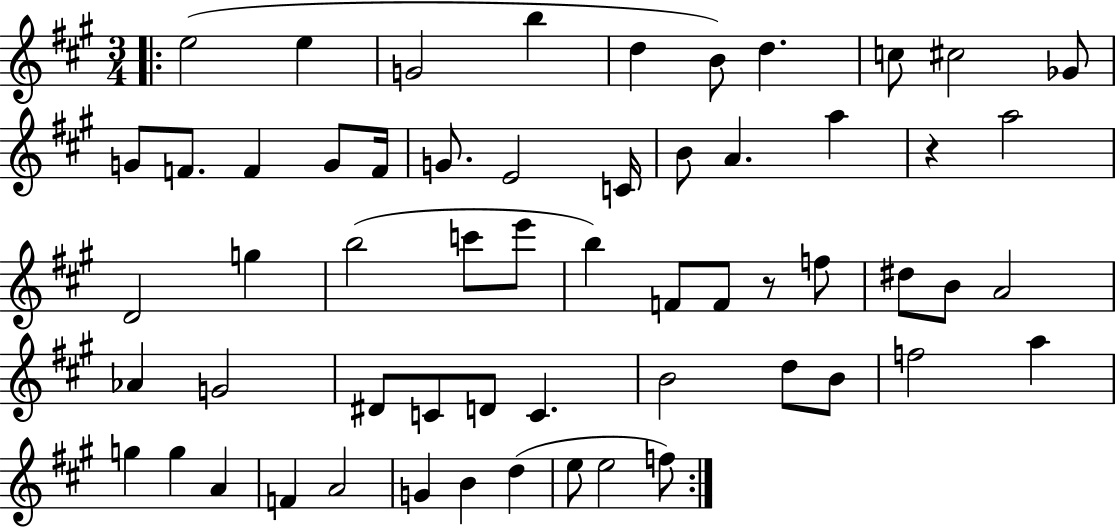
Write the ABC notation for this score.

X:1
T:
M:3/4
L:1/8
K:A
|: (e4 e2 | =G4 b2 | d2 B) d3 | =c ^c4 _G |
=G =F3/2 =F2 =G =F/2 | =G3/2 E4 =C/2 | B A3 a2 | z2 a4 |
D4 =g2 | (b4 =c' e' | b2) =F =F z =f | ^d B A4 |
_A2 =G4 | ^D =C =D =C3 | B4 d B | =f4 a2 |
=g2 =g2 A2 | =F2 A4 | =G2 B2 (d2 | e e4 =f) :|